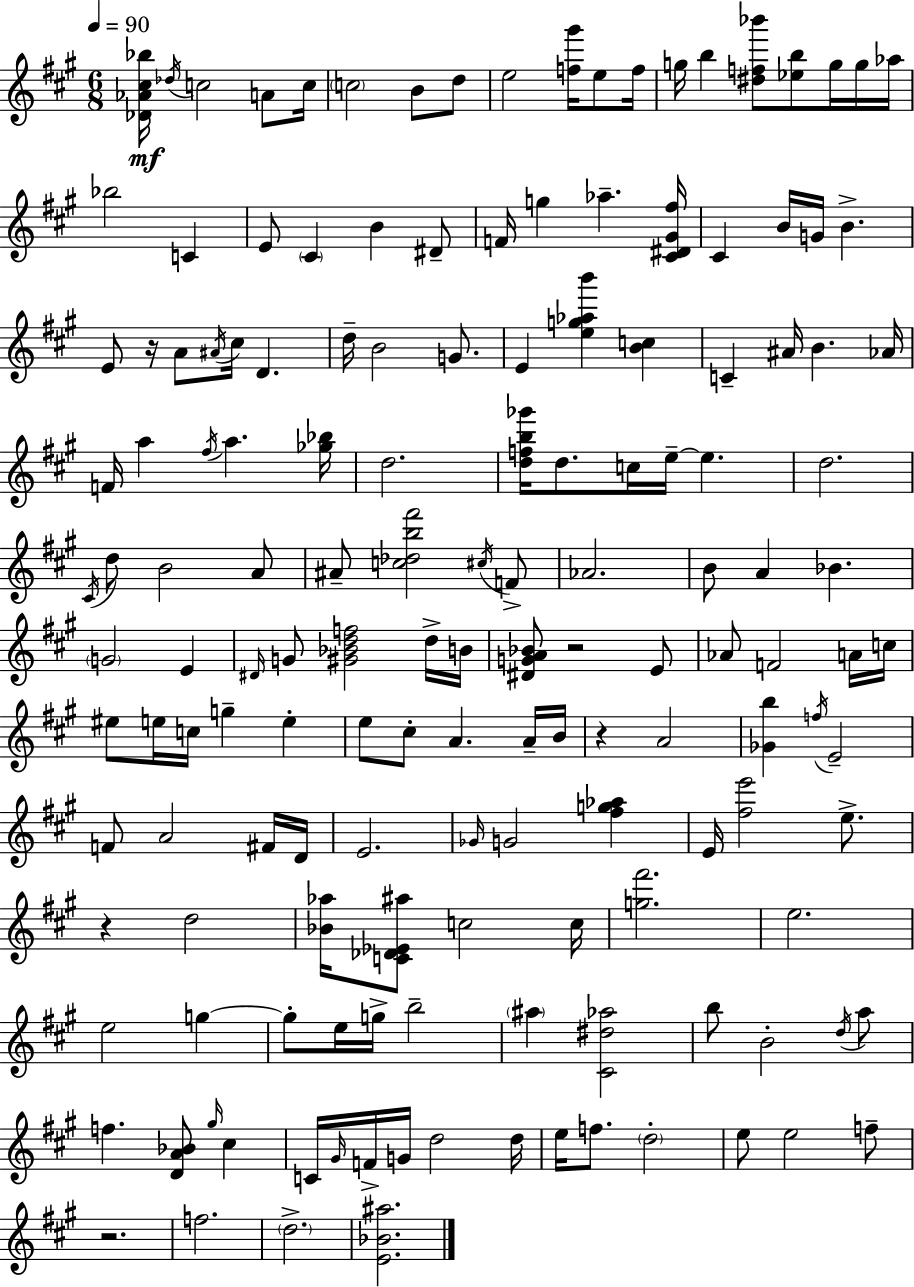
X:1
T:
M:6/8
L:1/8
Q:1/4=90
K:A
!mf![_D_Ac_b]/2 {/_d/2} =c4 =A =c/2 | =c4 B d | e4 [=fg']/2 e =f/2 | =g/2 b2 [^d=f_b'] [_e=b] =g/2 =g/2 _a/2 |
_b4 =C2 | E C2 B2 !tenuto!^D | =F/2 =g2 !tenuto!_a3 [C^D^G^f]/2 | C2 B/2 =G/2 !accent!B3 |
E z/2 A {/^A/2} c/2 D3 | !tenuto!d/2 B4 =G3/2 | E2 [e=g_ab']2 [B=c]2 | !tenuto!=C2 ^A/2 B3 _A/2 |
=F/2 a2 {/^f/2} a3 [_g_b]/2 | d6 | [d=fb_g']/2 d3/2 =c/2 !tenuto!e/2- e3 | d6 |
{/C/2} d B4 A | !tenuto!^A [=c_dbf']4 {/^c/2} !accent!=F | _A6 | B A2 _B3 |
=G4 E2 | {^D/2} =G [^G_B=d=f]4 !accent!=d/2 =B/2 | [^D=GA_B] z4 E | _A =F4 =A/2 =c/2 |
^e =e/2 =c/2 !tenuto!=g2 .=e2 | e .c A3 !tenuto!A/2 B/2 | z2 A4 | [_Gb]2 {/=f/2} !tenuto!E4 |
=F A4 ^F/2 D/2 | E6 | {_G/2} =G4 [f=g_a]2 | E/2 [fe']4 !accent!e3/2 |
z2 d4 | [_B_a]/2 [=C_D_E^a] =c4 =c/2 | [=gf']6 | e6 |
e4 =g2- | .=g e/2 !accent!=g/2 !tenuto!b4 | ^a2 [C^d_a]4 | b .B4 {/d/2} a |
=f3 [DA_B] {g/2} c2 | =C/2 {G/2} !accent!=F/2 =G/2 d4 d/2 | e/2 =f3/2 .d4 | e e4 !tenuto!=f |
z6 | =f6 | !accent!d6 | [E_B^a]6 |]